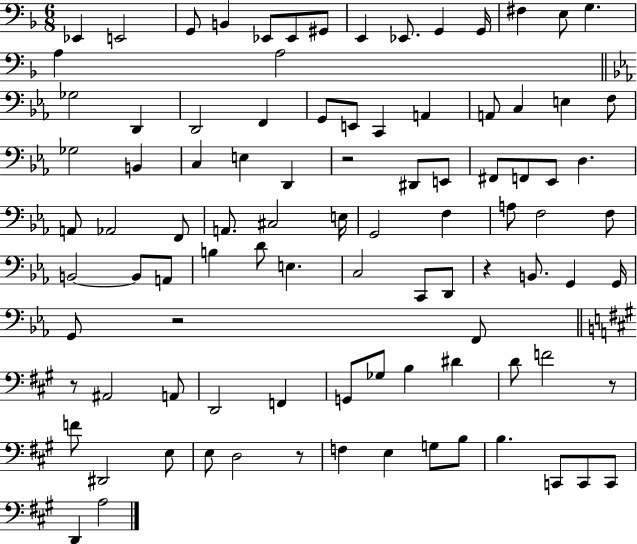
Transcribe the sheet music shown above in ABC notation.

X:1
T:
M:6/8
L:1/8
K:F clef=bass
_E,,2 =E,,4 | G,, =B,,2 _E,, _E,, ^G,, | E,,2 _E,,3/2 G,,2 G,,/2 | ^F,2 E, G,3 |
A,2 A,4 ||
K:Eb clef=bass
_G,4 D,,2 | D,,4 F,,2 | G,, =E,, C,,2 =A,,2 | =A,, C,2 =E,2 F, |
_G,4 =B,,2 | C,2 =E,2 D,,2 | z4 ^D,, =E,, | ^F,, =F,, E,, D,3 |
=A,, _A,,4 F,, | =A,,3/2 ^C,4 =E,/2 | G,,4 F,2 | =A, F,4 F, |
=B,,4- =B,, =A,, | =B,2 D =E,3 | C,4 C,, D,, | z2 =B,,3/2 G,,2 G,,/2 |
G,, z4 F,, ||
K:A clef=bass
z ^A,,4 =A,, | D,,4 =F,,2 | =G,, _G, B,2 ^D2 | D =F4 z |
=F ^D,,4 E, | E, D,4 z | =F,2 E,2 =G, B, | B,3 =C,, =C,, =C,, |
D,,2 A,4 |]